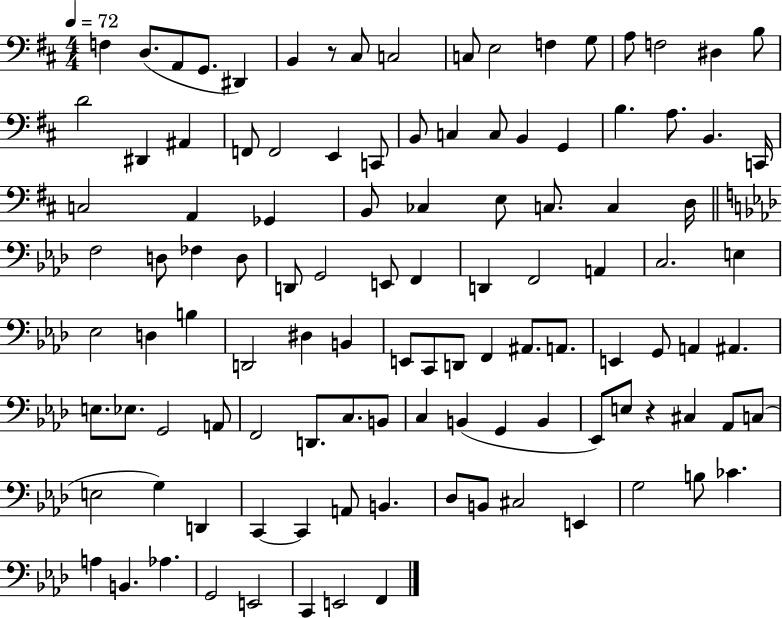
{
  \clef bass
  \numericTimeSignature
  \time 4/4
  \key d \major
  \tempo 4 = 72
  f4 d8.( a,8 g,8. dis,4) | b,4 r8 cis8 c2 | c8 e2 f4 g8 | a8 f2 dis4 b8 | \break d'2 dis,4 ais,4 | f,8 f,2 e,4 c,8 | b,8 c4 c8 b,4 g,4 | b4. a8. b,4. c,16 | \break c2 a,4 ges,4 | b,8 ces4 e8 c8. c4 d16 | \bar "||" \break \key aes \major f2 d8 fes4 d8 | d,8 g,2 e,8 f,4 | d,4 f,2 a,4 | c2. e4 | \break ees2 d4 b4 | d,2 dis4 b,4 | e,8 c,8 d,8 f,4 ais,8. a,8. | e,4 g,8 a,4 ais,4. | \break e8. ees8. g,2 a,8 | f,2 d,8. c8. b,8 | c4 b,4( g,4 b,4 | ees,8) e8 r4 cis4 aes,8 c8( | \break e2 g4) d,4 | c,4~ c,4 a,8 b,4. | des8 b,8 cis2 e,4 | g2 b8 ces'4. | \break a4 b,4. aes4. | g,2 e,2 | c,4 e,2 f,4 | \bar "|."
}